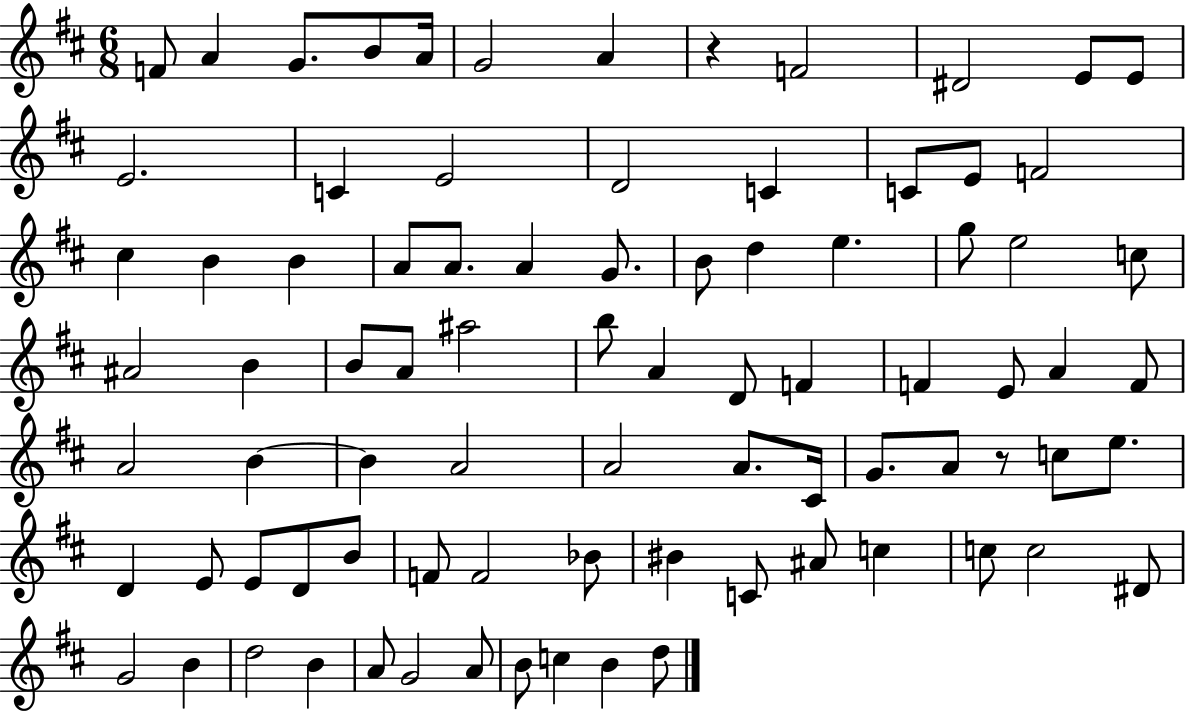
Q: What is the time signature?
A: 6/8